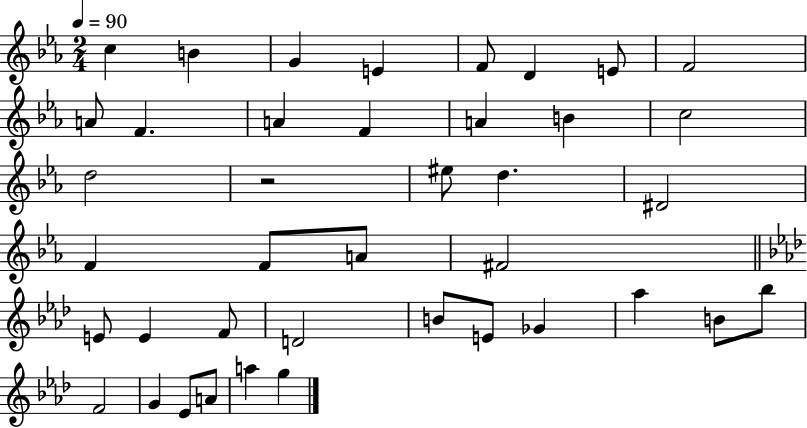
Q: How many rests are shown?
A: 1